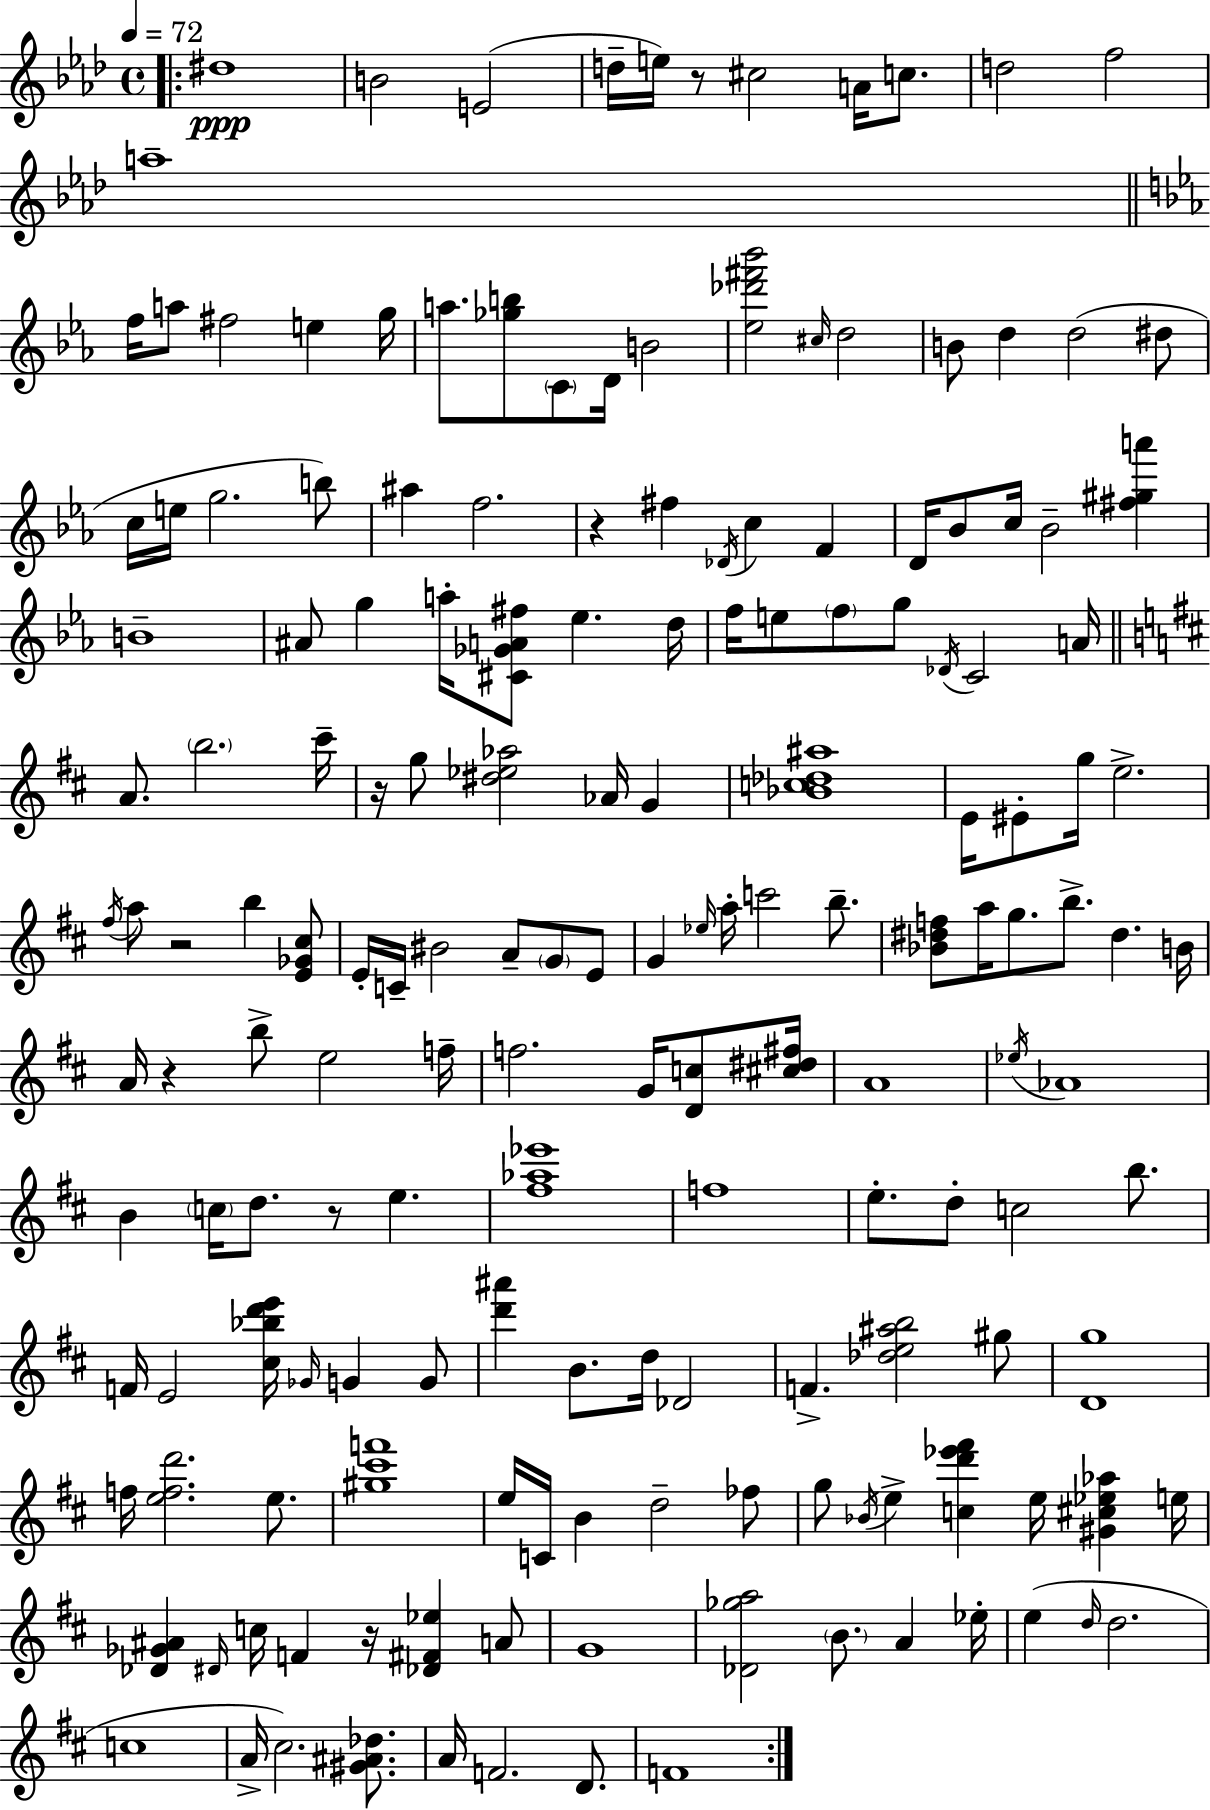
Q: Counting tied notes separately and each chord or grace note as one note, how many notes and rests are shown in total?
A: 170